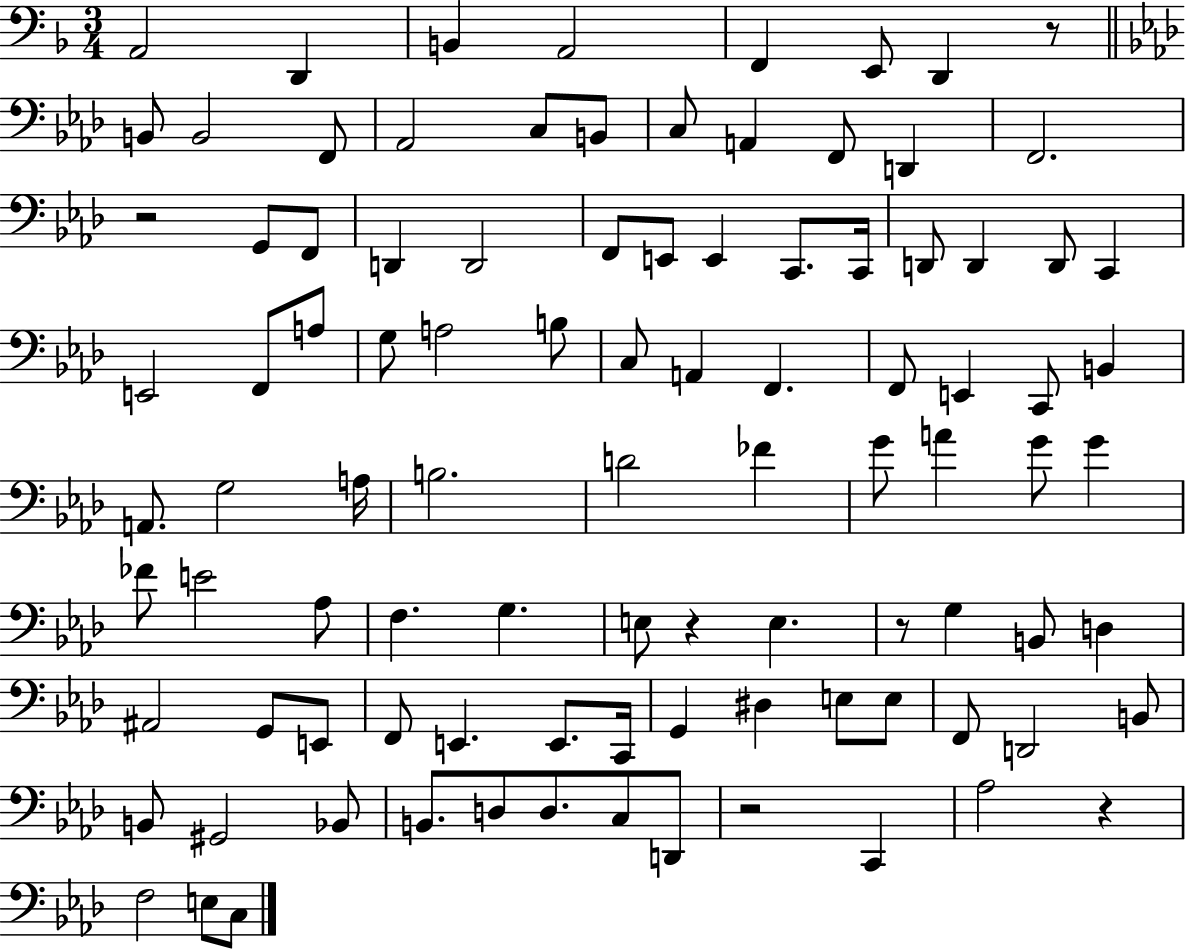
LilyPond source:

{
  \clef bass
  \numericTimeSignature
  \time 3/4
  \key f \major
  a,2 d,4 | b,4 a,2 | f,4 e,8 d,4 r8 | \bar "||" \break \key f \minor b,8 b,2 f,8 | aes,2 c8 b,8 | c8 a,4 f,8 d,4 | f,2. | \break r2 g,8 f,8 | d,4 d,2 | f,8 e,8 e,4 c,8. c,16 | d,8 d,4 d,8 c,4 | \break e,2 f,8 a8 | g8 a2 b8 | c8 a,4 f,4. | f,8 e,4 c,8 b,4 | \break a,8. g2 a16 | b2. | d'2 fes'4 | g'8 a'4 g'8 g'4 | \break fes'8 e'2 aes8 | f4. g4. | e8 r4 e4. | r8 g4 b,8 d4 | \break ais,2 g,8 e,8 | f,8 e,4. e,8. c,16 | g,4 dis4 e8 e8 | f,8 d,2 b,8 | \break b,8 gis,2 bes,8 | b,8. d8 d8. c8 d,8 | r2 c,4 | aes2 r4 | \break f2 e8 c8 | \bar "|."
}